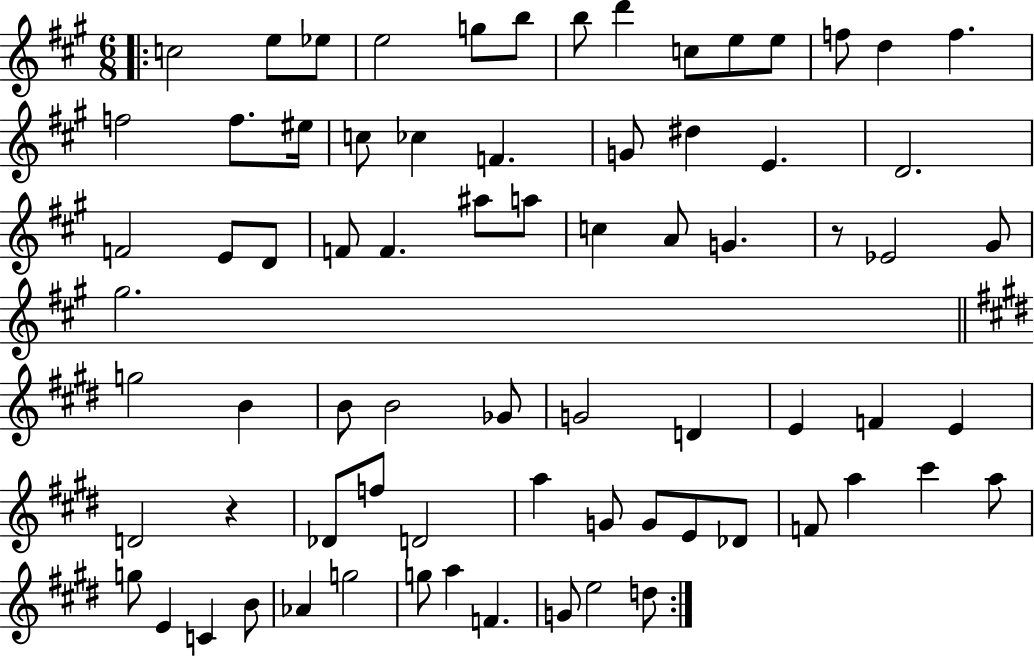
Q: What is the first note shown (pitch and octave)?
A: C5